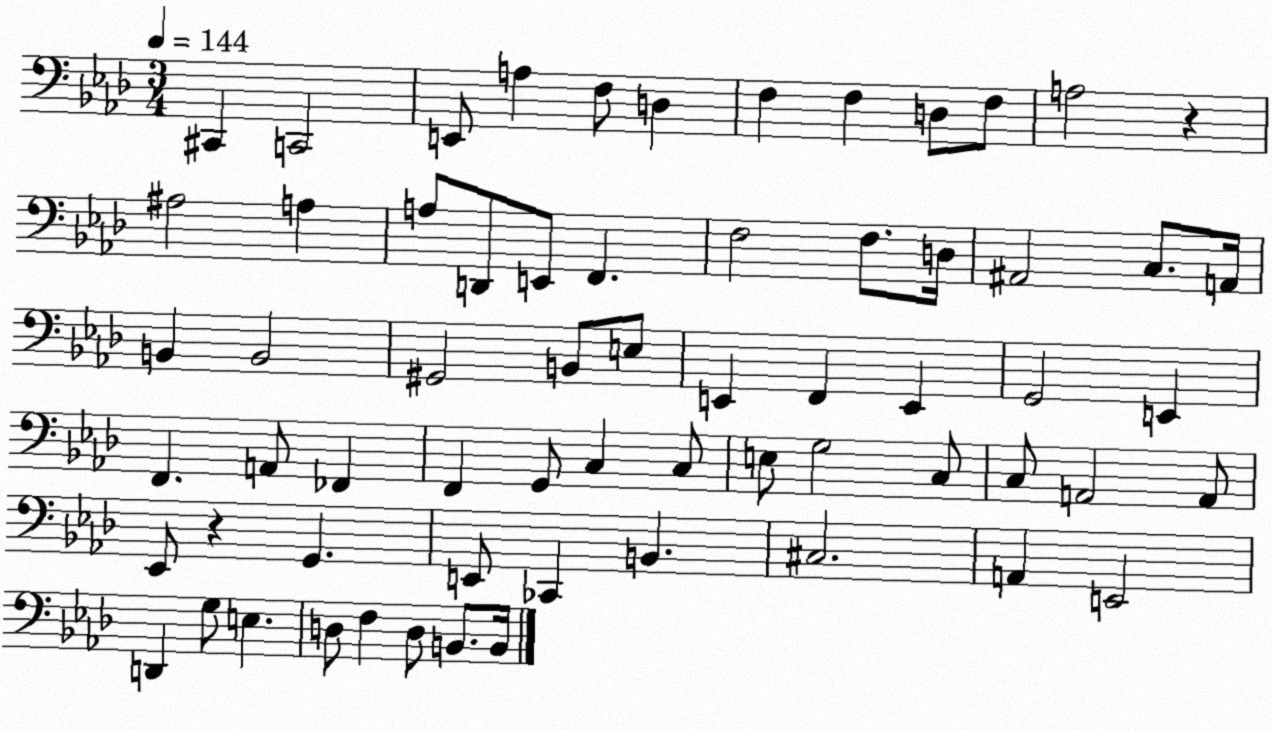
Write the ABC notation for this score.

X:1
T:
M:3/4
L:1/8
Q:1/4=144
K:Ab clef=bass
^C,,2 =C,,4 | =E,, =A,2 F, =D,2 | F,2 F,2 =D, F, | =A,4 z2 |
^A,4 =A,2 | =A, =D,, =E,, F,,3 | F,4 F,3/2 =D,/2 | ^A,,4 C,3/2 =A,,/2 |
=B,,2 =B,,4 | ^G,,4 =B,, =E, | =E,,2 F,,2 =E,,2 | G,,4 =E,,2 |
F,,3 =A,, _F,,2 | F,,2 G,, C,2 C, | =E, G,4 C, | C, =A,,4 =A,, |
E,, z2 G,,3 | =E,, _C,,2 =B,,3 | ^C,6 | =A,,2 =E,,4 |
=D,,2 G, =E,3 | =D, F,2 =D, =B,,3/2 =B,,/2 |]